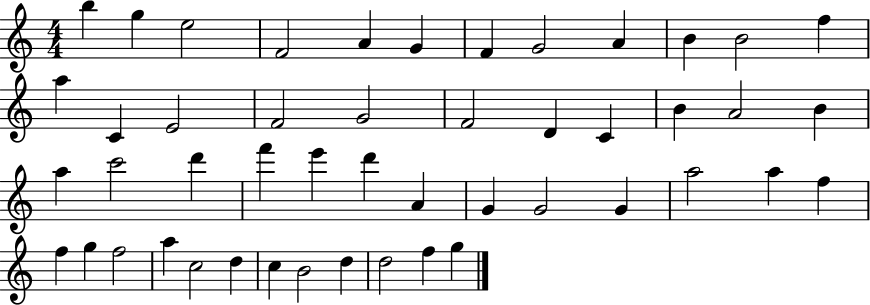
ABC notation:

X:1
T:
M:4/4
L:1/8
K:C
b2 g2 e4 | F4 A2 G2 | F2 G4 A2 | B2 B4 f2 |
a2 C2 E4 | F4 G4 | F4 D2 C2 | B2 A4 B2 |
a2 c'4 d'2 | f'2 e'2 d'2 A2 | G2 G4 G2 | a4 a2 f2 |
f2 g2 f4 | a2 c4 d2 | c2 B4 d2 | d4 f2 g2 |]